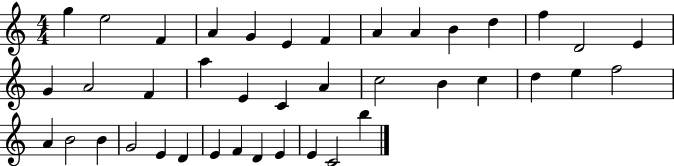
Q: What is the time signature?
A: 4/4